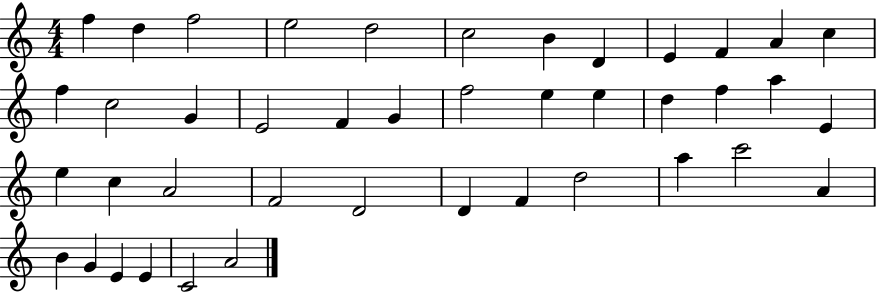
{
  \clef treble
  \numericTimeSignature
  \time 4/4
  \key c \major
  f''4 d''4 f''2 | e''2 d''2 | c''2 b'4 d'4 | e'4 f'4 a'4 c''4 | \break f''4 c''2 g'4 | e'2 f'4 g'4 | f''2 e''4 e''4 | d''4 f''4 a''4 e'4 | \break e''4 c''4 a'2 | f'2 d'2 | d'4 f'4 d''2 | a''4 c'''2 a'4 | \break b'4 g'4 e'4 e'4 | c'2 a'2 | \bar "|."
}